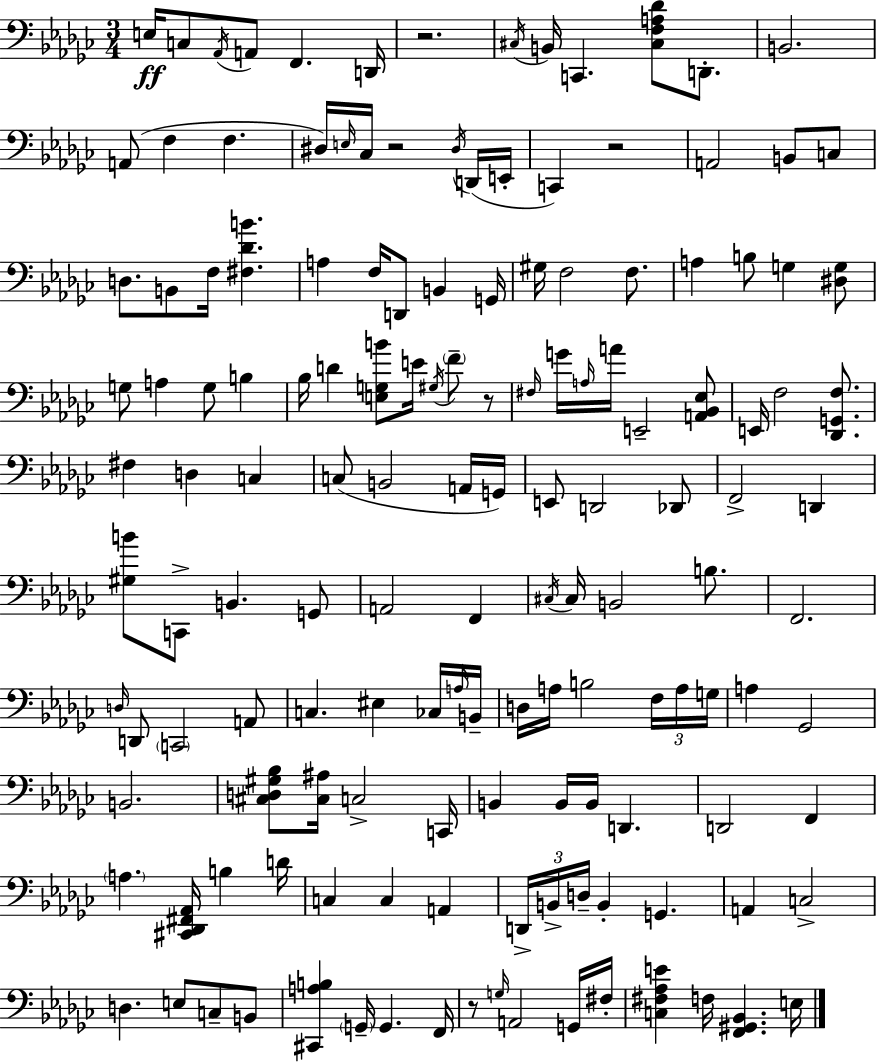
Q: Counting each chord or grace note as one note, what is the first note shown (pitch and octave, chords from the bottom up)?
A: E3